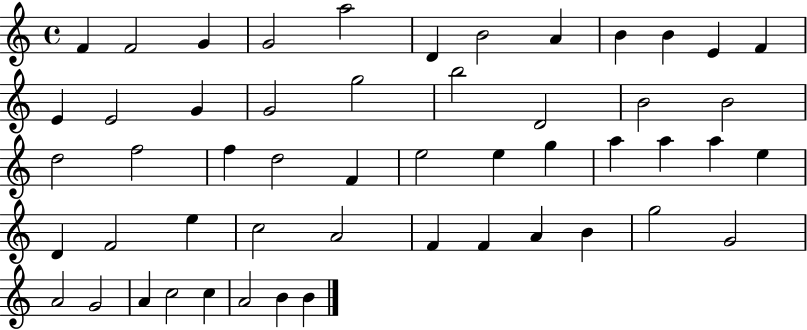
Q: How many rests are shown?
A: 0